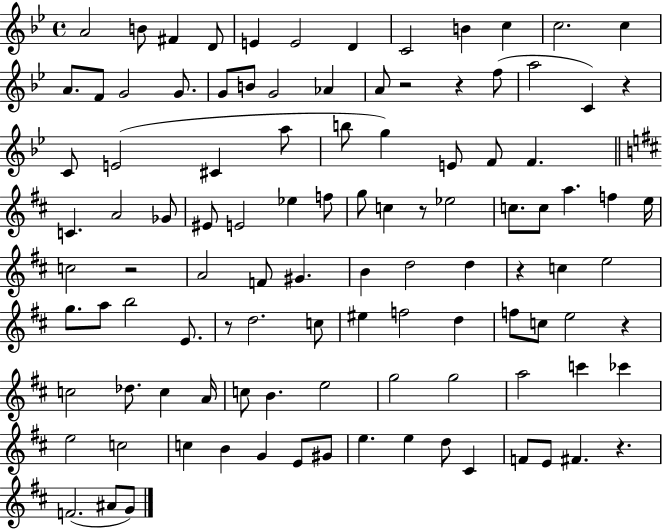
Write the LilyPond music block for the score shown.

{
  \clef treble
  \time 4/4
  \defaultTimeSignature
  \key bes \major
  a'2 b'8 fis'4 d'8 | e'4 e'2 d'4 | c'2 b'4 c''4 | c''2. c''4 | \break a'8. f'8 g'2 g'8. | g'8 b'8 g'2 aes'4 | a'8 r2 r4 f''8( | a''2 c'4) r4 | \break c'8 e'2( cis'4 a''8 | b''8 g''4) e'8 f'8 f'4. | \bar "||" \break \key d \major c'4. a'2 ges'8 | eis'8 e'2 ees''4 f''8 | g''8 c''4 r8 ees''2 | c''8. c''8 a''4. f''4 e''16 | \break c''2 r2 | a'2 f'8 gis'4. | b'4 d''2 d''4 | r4 c''4 e''2 | \break g''8. a''8 b''2 e'8. | r8 d''2. c''8 | eis''4 f''2 d''4 | f''8 c''8 e''2 r4 | \break c''2 des''8. c''4 a'16 | c''8 b'4. e''2 | g''2 g''2 | a''2 c'''4 ces'''4 | \break e''2 c''2 | c''4 b'4 g'4 e'8 gis'8 | e''4. e''4 d''8 cis'4 | f'8 e'8 fis'4. r4. | \break f'2.( ais'8 g'8) | \bar "|."
}